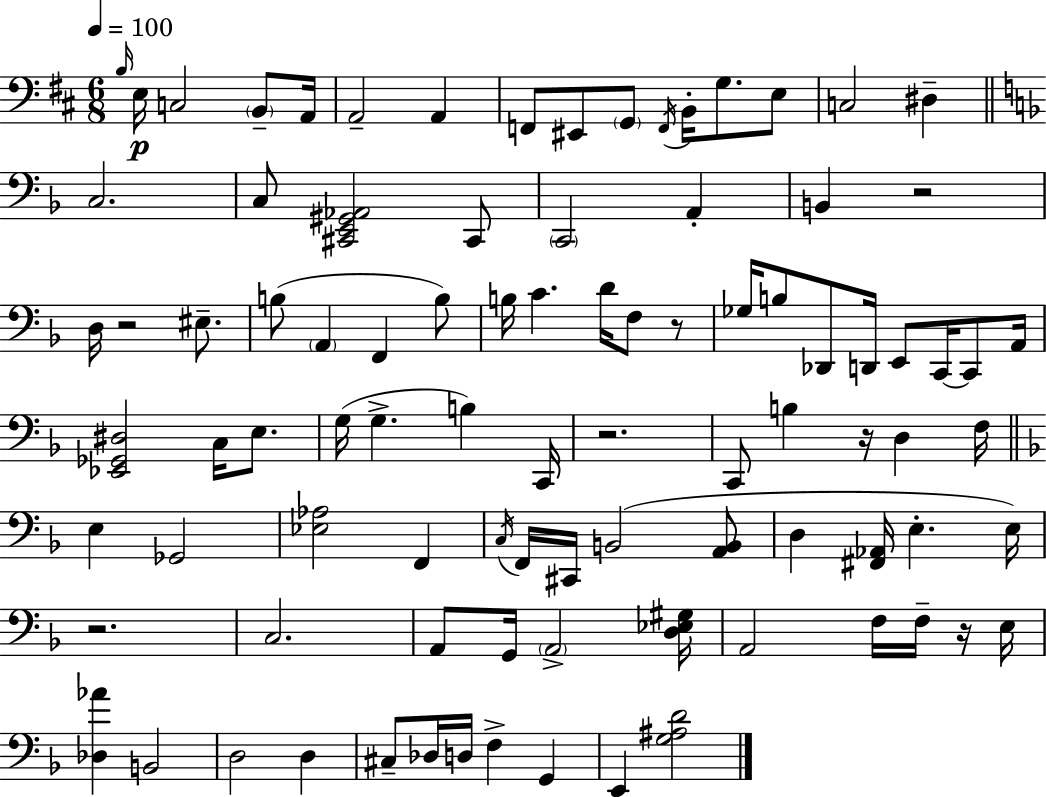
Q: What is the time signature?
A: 6/8